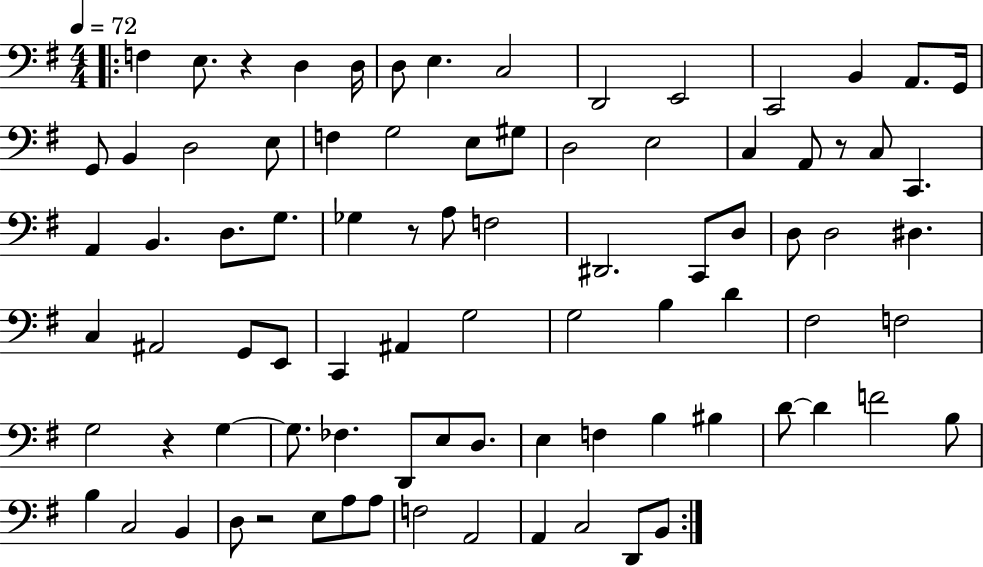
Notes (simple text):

F3/q E3/e. R/q D3/q D3/s D3/e E3/q. C3/h D2/h E2/h C2/h B2/q A2/e. G2/s G2/e B2/q D3/h E3/e F3/q G3/h E3/e G#3/e D3/h E3/h C3/q A2/e R/e C3/e C2/q. A2/q B2/q. D3/e. G3/e. Gb3/q R/e A3/e F3/h D#2/h. C2/e D3/e D3/e D3/h D#3/q. C3/q A#2/h G2/e E2/e C2/q A#2/q G3/h G3/h B3/q D4/q F#3/h F3/h G3/h R/q G3/q G3/e. Fb3/q. D2/e E3/e D3/e. E3/q F3/q B3/q B#3/q D4/e D4/q F4/h B3/e B3/q C3/h B2/q D3/e R/h E3/e A3/e A3/e F3/h A2/h A2/q C3/h D2/e B2/e